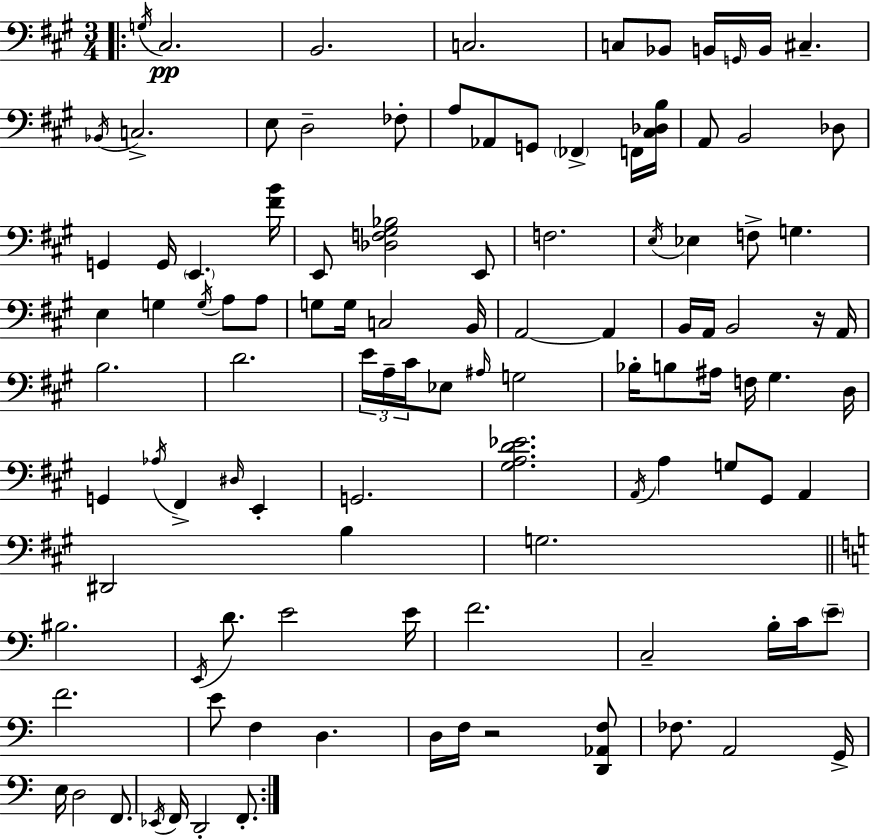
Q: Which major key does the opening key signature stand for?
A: A major